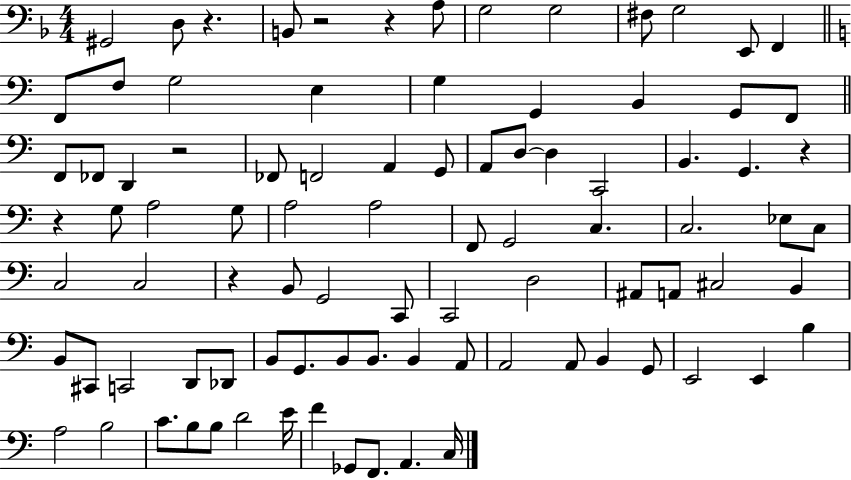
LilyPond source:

{
  \clef bass
  \numericTimeSignature
  \time 4/4
  \key f \major
  gis,2 d8 r4. | b,8 r2 r4 a8 | g2 g2 | fis8 g2 e,8 f,4 | \break \bar "||" \break \key c \major f,8 f8 g2 e4 | g4 g,4 b,4 g,8 f,8 | \bar "||" \break \key a \minor f,8 fes,8 d,4 r2 | fes,8 f,2 a,4 g,8 | a,8 d8~ d4 c,2 | b,4. g,4. r4 | \break r4 g8 a2 g8 | a2 a2 | f,8 g,2 c4. | c2. ees8 c8 | \break c2 c2 | r4 b,8 g,2 c,8 | c,2 d2 | ais,8 a,8 cis2 b,4 | \break b,8 cis,8 c,2 d,8 des,8 | b,8 g,8. b,8 b,8. b,4 a,8 | a,2 a,8 b,4 g,8 | e,2 e,4 b4 | \break a2 b2 | c'8. b8 b8 d'2 e'16 | f'4 ges,8 f,8. a,4. c16 | \bar "|."
}